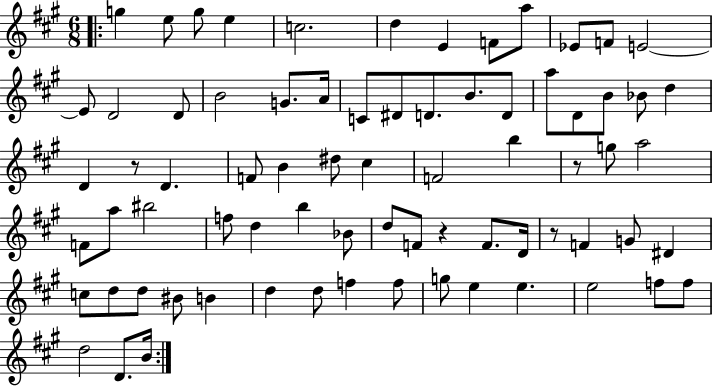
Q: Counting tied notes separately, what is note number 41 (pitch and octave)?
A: B#5